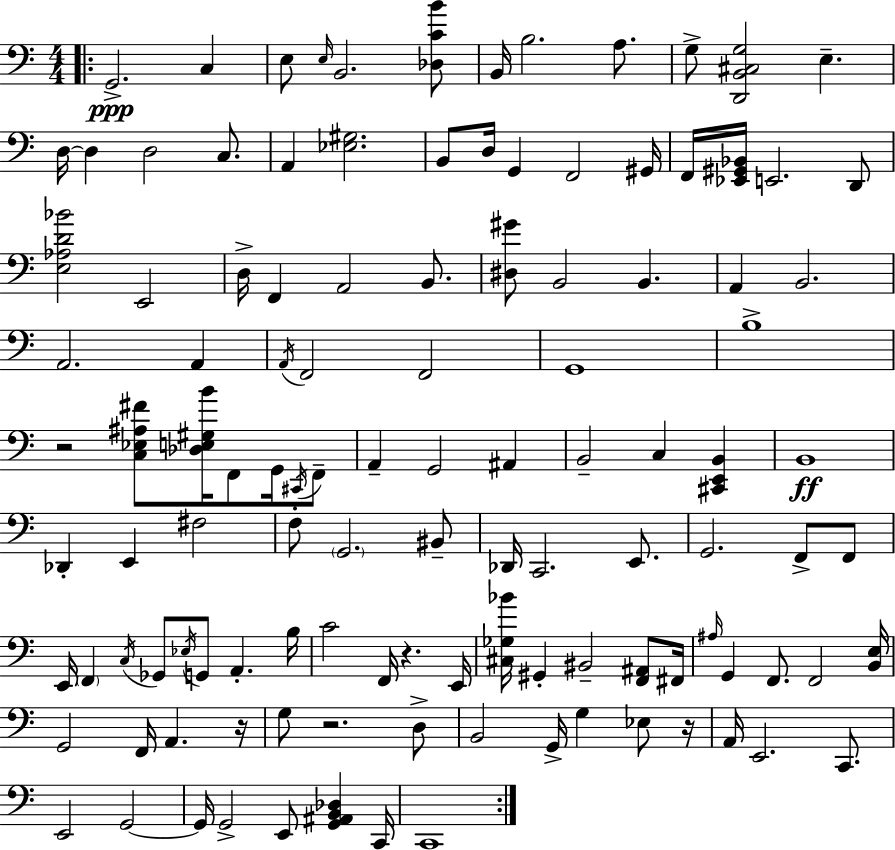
G2/h. C3/q E3/e {E3/s} B2/h. [Db3,C4,B4]/e B2/s B3/h. A3/e. G3/e [D2,B2,C#3,G3]/h E3/q. D3/s D3/q D3/h C3/e. A2/q [Eb3,G#3]/h. B2/e D3/s G2/q F2/h G#2/s F2/s [Eb2,G#2,Bb2]/s E2/h. D2/e [E3,Ab3,D4,Bb4]/h E2/h D3/s F2/q A2/h B2/e. [D#3,G#4]/e B2/h B2/q. A2/q B2/h. A2/h. A2/q {A2/s} F2/h F2/h G2/w B3/w R/h [C3,Eb3,A#3,F#4]/e [Db3,E3,G#3,B4]/s F2/e G2/s {C#2/s} F2/e A2/q G2/h A#2/q B2/h C3/q [C#2,E2,B2]/q B2/w Db2/q E2/q F#3/h F3/e G2/h. B#2/e Db2/s C2/h. E2/e. G2/h. F2/e F2/e E2/s F2/q {C3/s} Gb2/e {Eb3/s} G2/e A2/q. B3/s C4/h F2/s R/q. E2/s [C#3,Gb3,Bb4]/s G#2/q B#2/h [F2,A#2]/e F#2/s {A#3/s} G2/q F2/e. F2/h [B2,E3]/s G2/h F2/s A2/q. R/s G3/e R/h. D3/e B2/h G2/s G3/q Eb3/e R/s A2/s E2/h. C2/e. E2/h G2/h G2/s G2/h E2/e [G2,A#2,B2,Db3]/q C2/s C2/w